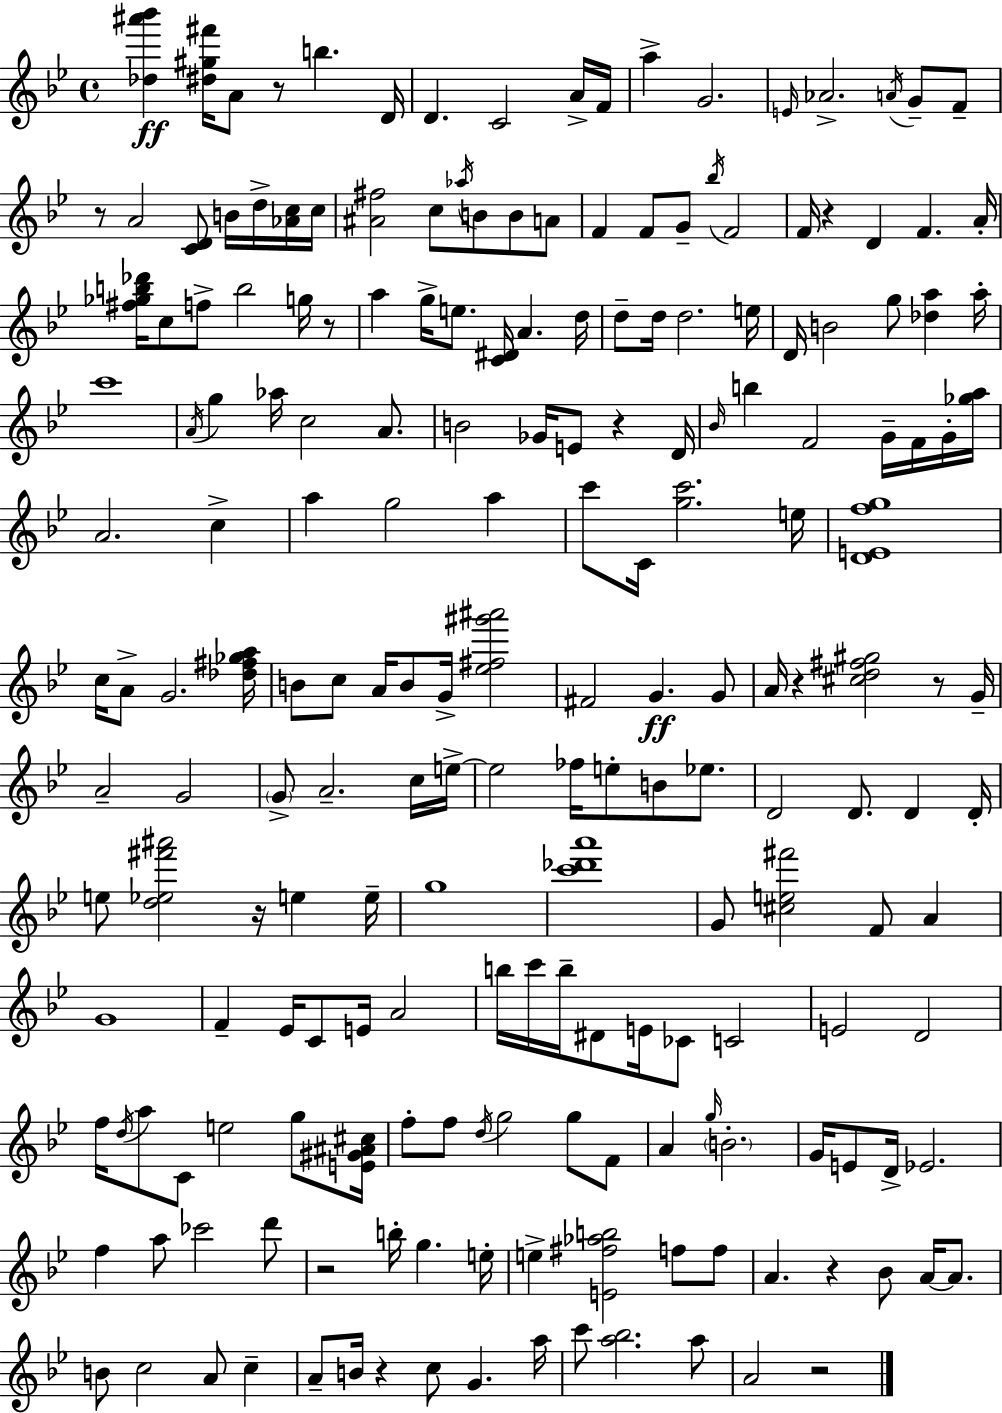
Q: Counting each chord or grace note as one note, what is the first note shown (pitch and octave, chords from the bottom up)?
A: [Db5,A#6,Bb6]